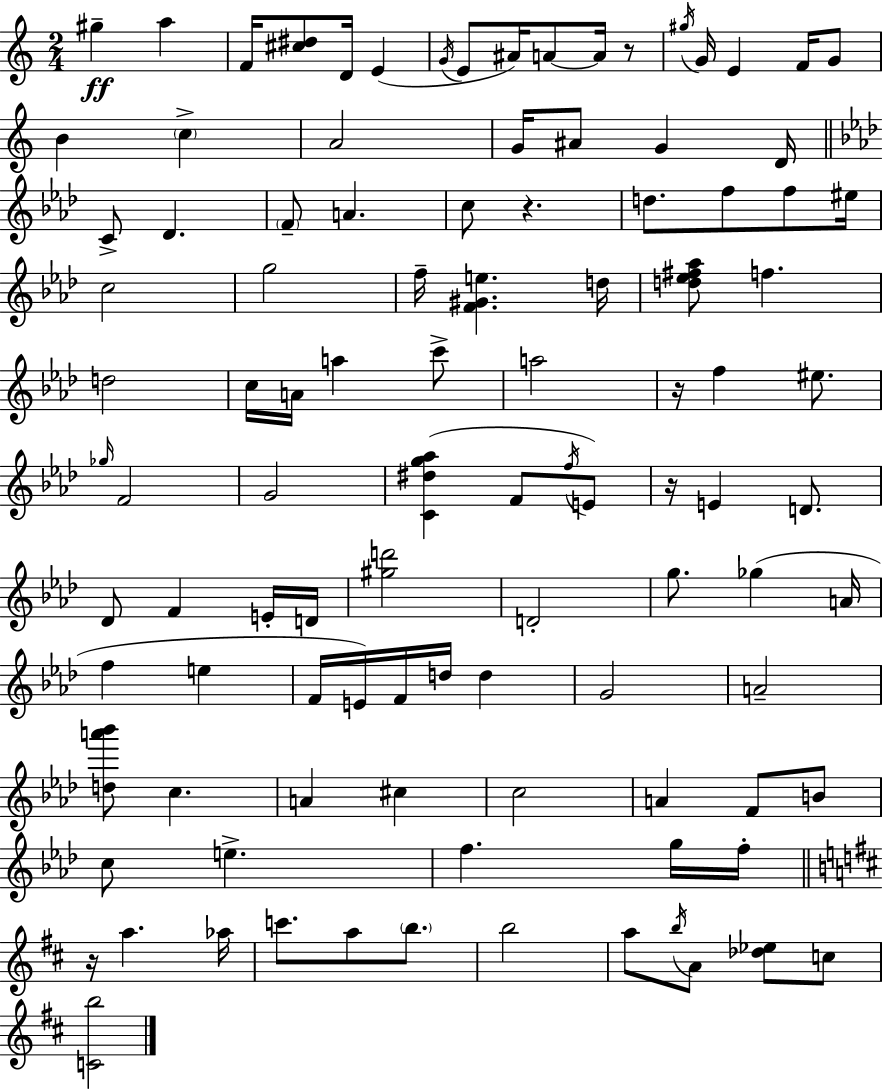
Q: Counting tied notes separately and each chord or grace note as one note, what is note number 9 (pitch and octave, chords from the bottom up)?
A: A#4